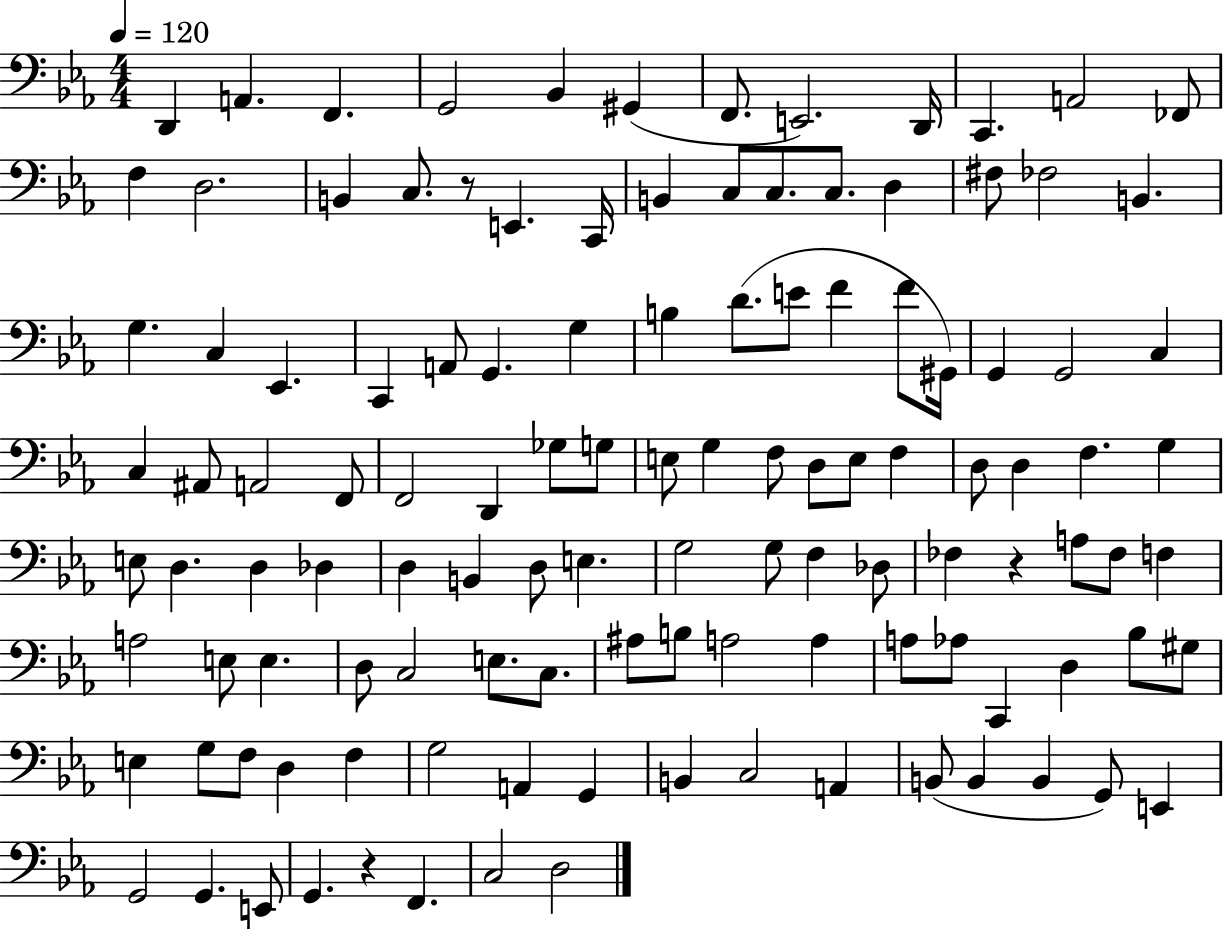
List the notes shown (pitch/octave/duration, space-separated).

D2/q A2/q. F2/q. G2/h Bb2/q G#2/q F2/e. E2/h. D2/s C2/q. A2/h Fb2/e F3/q D3/h. B2/q C3/e. R/e E2/q. C2/s B2/q C3/e C3/e. C3/e. D3/q F#3/e Fb3/h B2/q. G3/q. C3/q Eb2/q. C2/q A2/e G2/q. G3/q B3/q D4/e. E4/e F4/q F4/e G#2/s G2/q G2/h C3/q C3/q A#2/e A2/h F2/e F2/h D2/q Gb3/e G3/e E3/e G3/q F3/e D3/e E3/e F3/q D3/e D3/q F3/q. G3/q E3/e D3/q. D3/q Db3/q D3/q B2/q D3/e E3/q. G3/h G3/e F3/q Db3/e Fb3/q R/q A3/e Fb3/e F3/q A3/h E3/e E3/q. D3/e C3/h E3/e. C3/e. A#3/e B3/e A3/h A3/q A3/e Ab3/e C2/q D3/q Bb3/e G#3/e E3/q G3/e F3/e D3/q F3/q G3/h A2/q G2/q B2/q C3/h A2/q B2/e B2/q B2/q G2/e E2/q G2/h G2/q. E2/e G2/q. R/q F2/q. C3/h D3/h